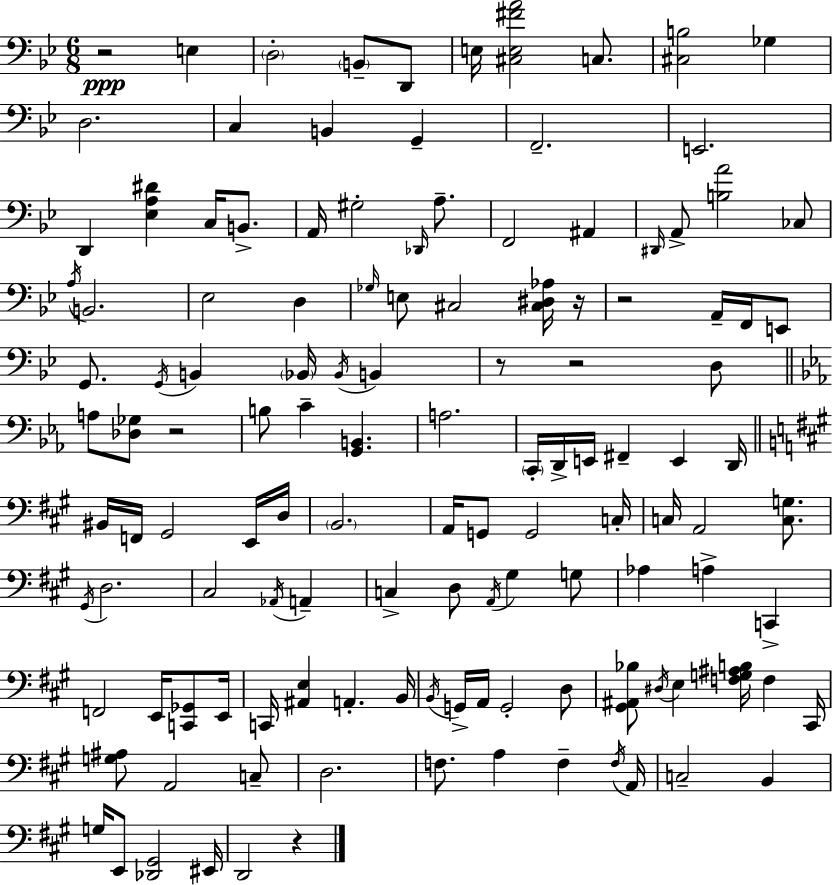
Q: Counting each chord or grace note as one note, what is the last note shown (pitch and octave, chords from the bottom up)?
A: D2